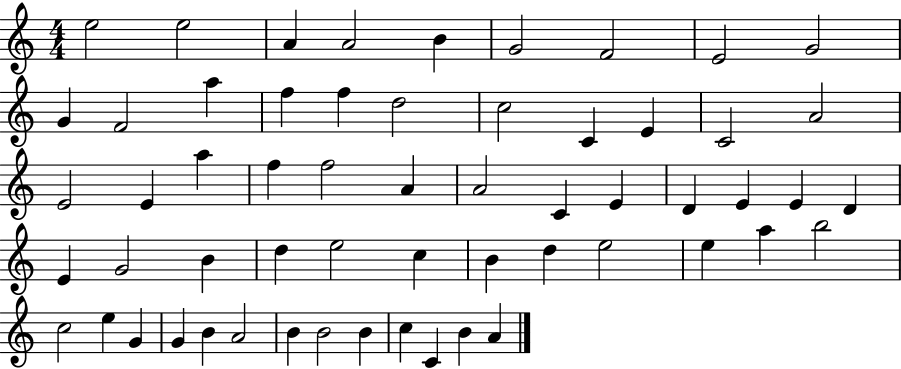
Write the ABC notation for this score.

X:1
T:
M:4/4
L:1/8
K:C
e4 e4 | A2 A4 B2 | G4 F4 | E4 G4 |
G2 F4 a2 | f2 f2 d4 | c4 C2 E2 | C4 A4 |
E4 E2 a2 | f2 f4 A2 | A4 C2 E2 | D2 E2 E2 D2 |
E2 G4 B2 | d2 e4 c2 | B2 d2 e4 | e2 a2 b4 |
c4 e2 G2 | G2 B2 A4 | B2 B4 B2 | c2 C2 B2 A2 |]